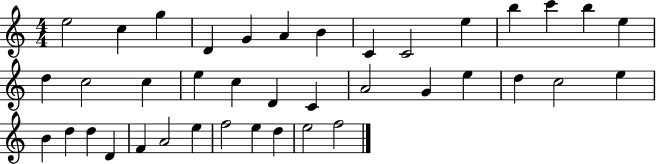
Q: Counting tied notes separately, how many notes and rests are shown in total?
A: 39